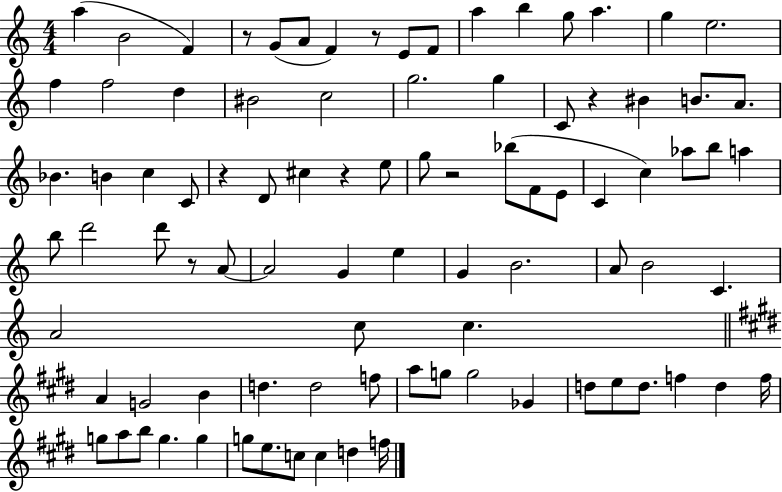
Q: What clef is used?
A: treble